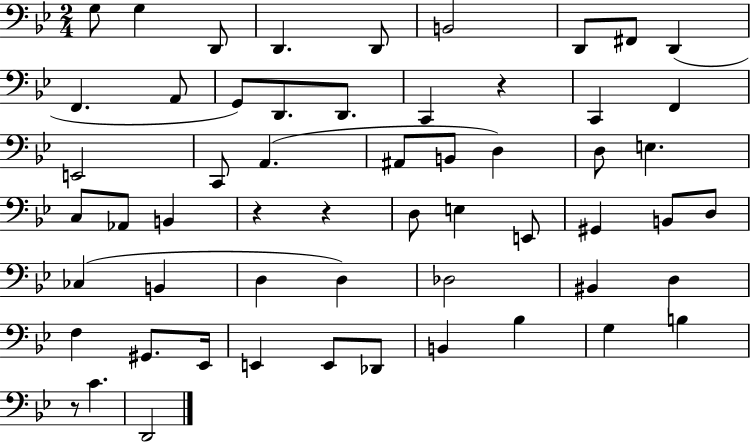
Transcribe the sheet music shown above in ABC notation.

X:1
T:
M:2/4
L:1/8
K:Bb clef=bass
G, G,2 D,, | D,,3 D,, | =B,,4 | D,, ^F,, (D,,2 |
F,,3 A,, | G,,) D,,3/2 D,,3/2 | C,,2 z2 | C,,2 F,,2 |
=E,,4 | C,, (A,,3 | ^A,, =B,, D,2) | D, =E,3 |
C, _A,, =B,,2 | z2 z2 | D, =E,2 =E,, | ^G,,2 =B,, D, |
(_C,2 =B,,2 | D,2 D,2) | _D,4 | ^B,,2 D,2 |
F,2 ^G,,3/2 E,,/2 | =E,,2 =E,, _D,, | =B,,2 _B,2 | G,2 =B,2 |
z C3 | D,,4 |]